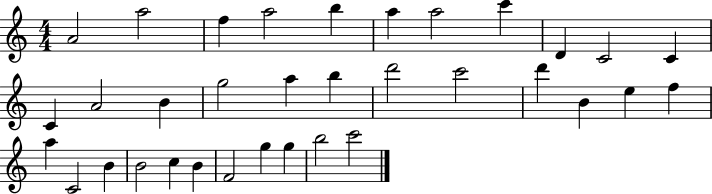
{
  \clef treble
  \numericTimeSignature
  \time 4/4
  \key c \major
  a'2 a''2 | f''4 a''2 b''4 | a''4 a''2 c'''4 | d'4 c'2 c'4 | \break c'4 a'2 b'4 | g''2 a''4 b''4 | d'''2 c'''2 | d'''4 b'4 e''4 f''4 | \break a''4 c'2 b'4 | b'2 c''4 b'4 | f'2 g''4 g''4 | b''2 c'''2 | \break \bar "|."
}